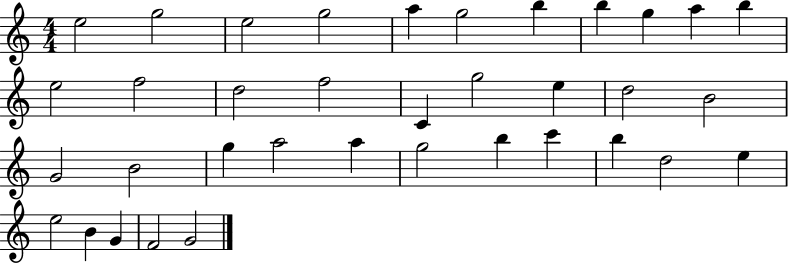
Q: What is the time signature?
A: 4/4